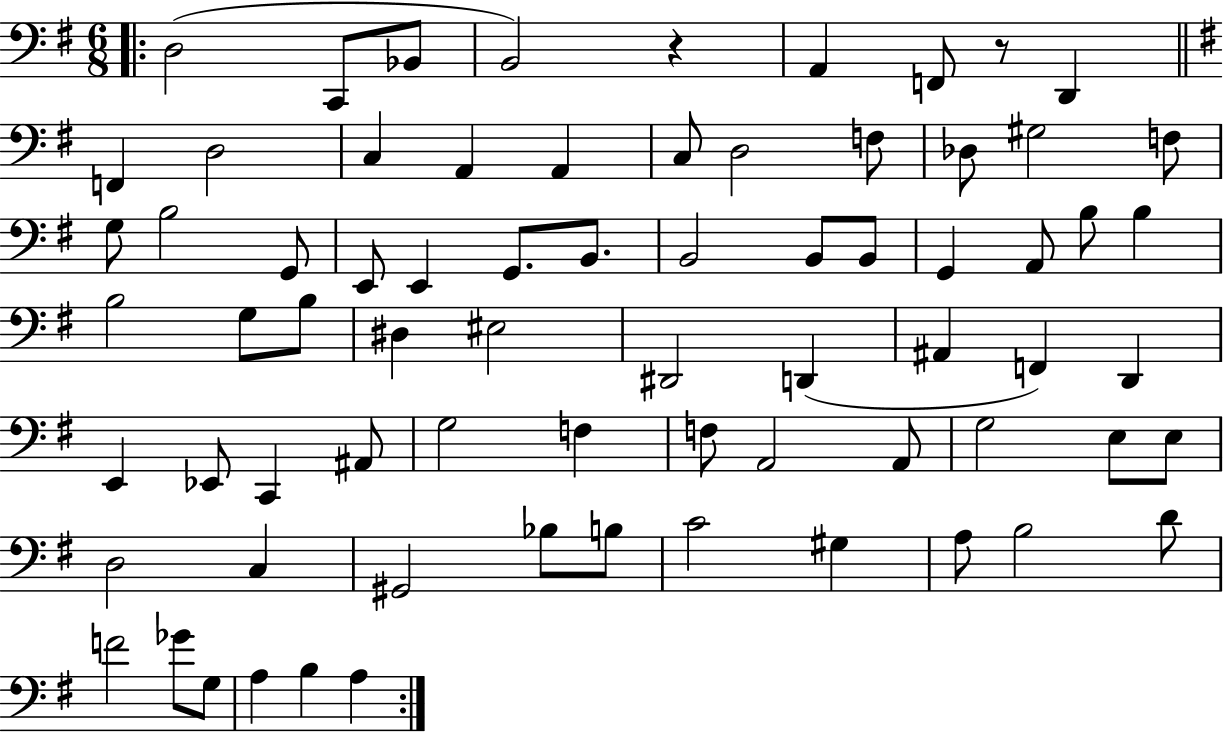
X:1
T:
M:6/8
L:1/8
K:G clef=bass
|: (D,4 C,, _B,, | B,,4) z2 | A,,2 =F,, z D,,2 ||
K:G clef=bass
=F,,2 D,4 | C,2 A,,2 A,,2 | C, D,4 =F, | _D, ^G,4 =F, |
G, B,4 G,, | E,, E,,2 G,,3/2 B,,3/2 | B,,4 B,, B,, | G,,2 A,, B, B,2 |
B,4 G, B, | ^D,2 ^E,4 | ^D,,4 (=D,,2 | ^A,,2 =F,,2) D,,2 |
E,,2 _E,, C,,2 ^A,, | G,4 =F,2 | =F, A,,4 A,, | G,4 E, E, |
D,4 C,2 | ^G,,4 _B, =B, | C4 ^G,2 | A, B,4 D |
=F4 _G =G, | A,2 B,2 A,2 :|